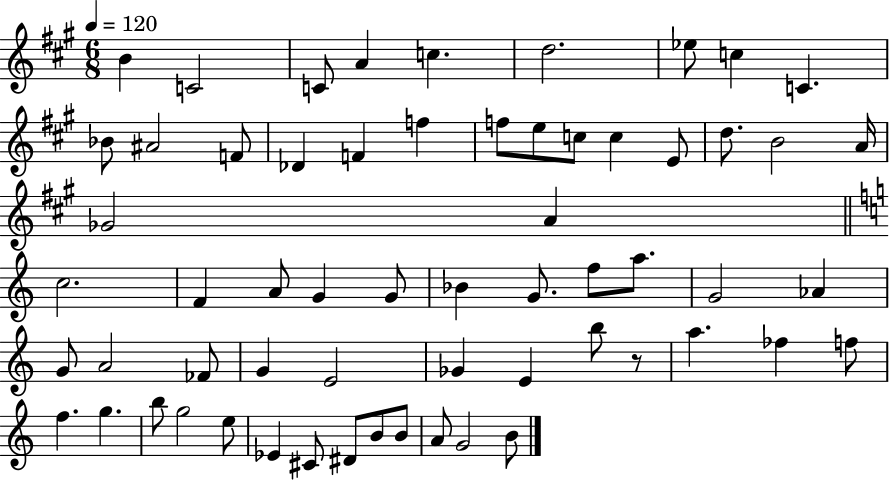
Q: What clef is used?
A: treble